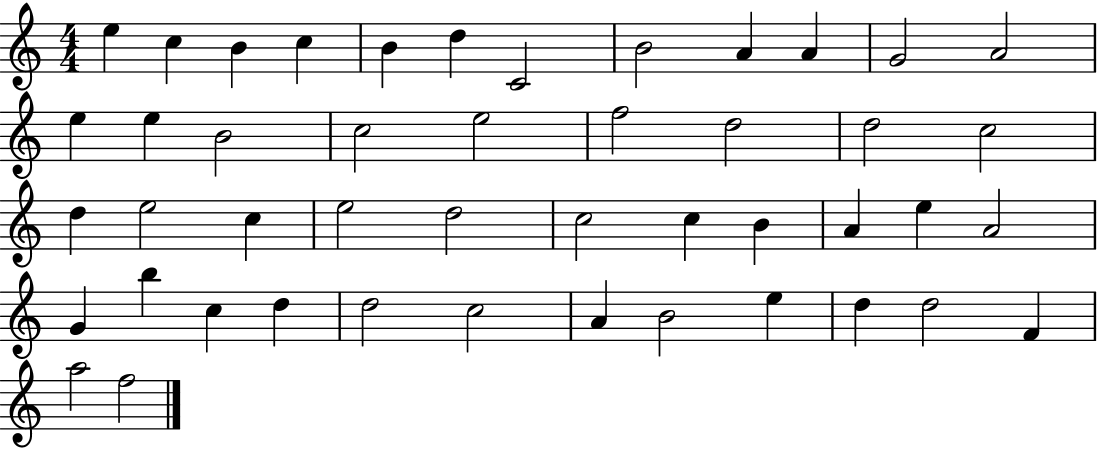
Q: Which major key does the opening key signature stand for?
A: C major